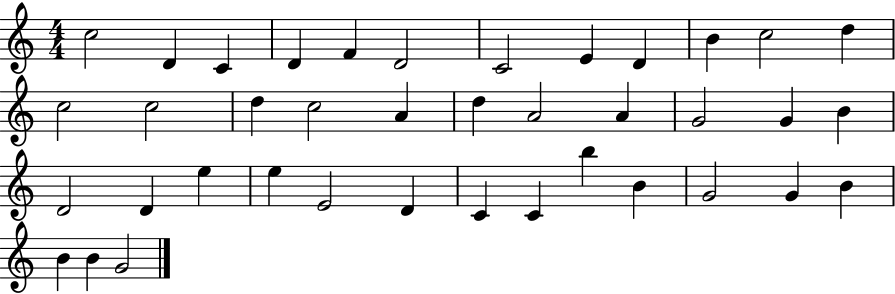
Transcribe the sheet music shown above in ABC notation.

X:1
T:
M:4/4
L:1/8
K:C
c4 D2 C2 | D2 F2 D4 | C4 E2 D2 | B2 c4 d2 |
c4 c4 | d2 c4 A2 | d2 A4 A2 | G4 G2 B2 |
D4 D2 e2 | e2 E4 D2 | C2 C2 b2 B2 | G4 G2 B2 |
B2 B2 G4 |]